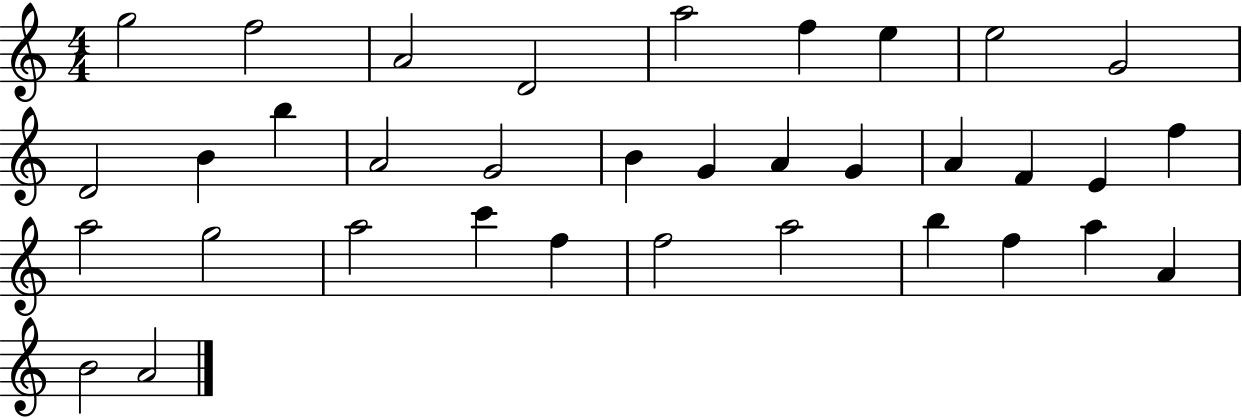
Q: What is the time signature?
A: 4/4